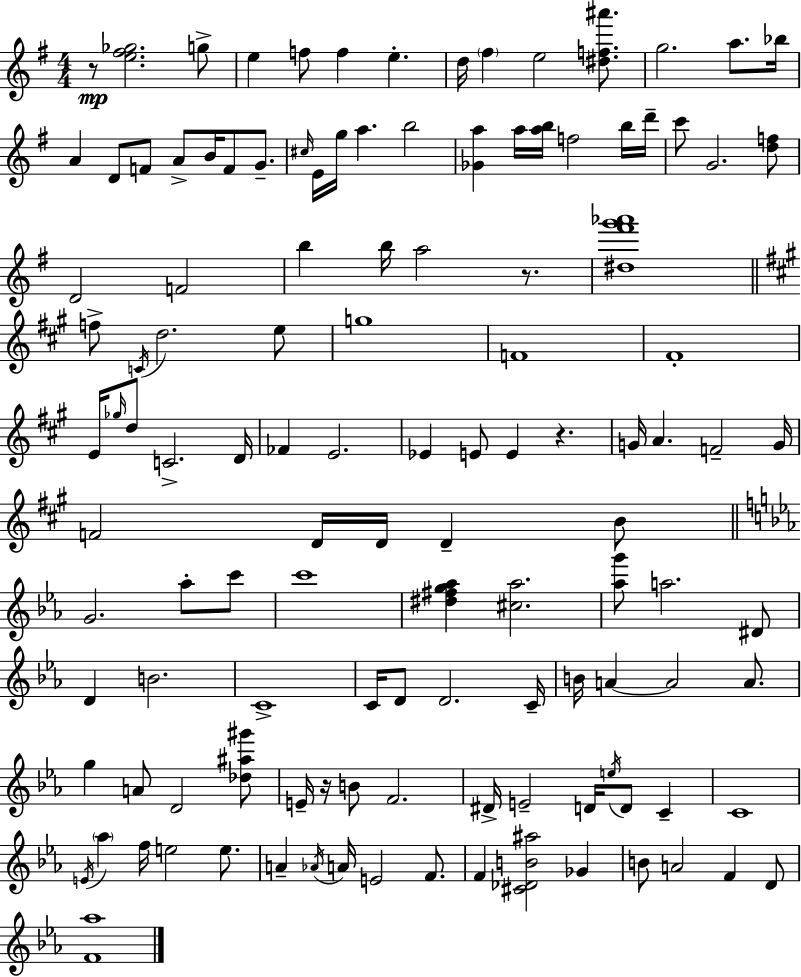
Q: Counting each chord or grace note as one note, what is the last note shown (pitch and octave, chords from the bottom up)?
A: [F4,Ab5]